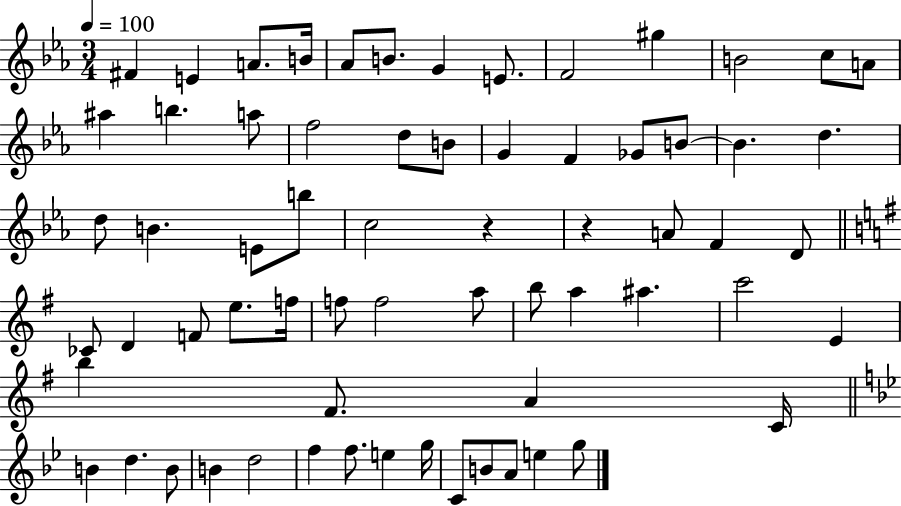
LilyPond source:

{
  \clef treble
  \numericTimeSignature
  \time 3/4
  \key ees \major
  \tempo 4 = 100
  fis'4 e'4 a'8. b'16 | aes'8 b'8. g'4 e'8. | f'2 gis''4 | b'2 c''8 a'8 | \break ais''4 b''4. a''8 | f''2 d''8 b'8 | g'4 f'4 ges'8 b'8~ | b'4. d''4. | \break d''8 b'4. e'8 b''8 | c''2 r4 | r4 a'8 f'4 d'8 | \bar "||" \break \key g \major ces'8 d'4 f'8 e''8. f''16 | f''8 f''2 a''8 | b''8 a''4 ais''4. | c'''2 e'4 | \break b''4 fis'8. a'4 c'16 | \bar "||" \break \key g \minor b'4 d''4. b'8 | b'4 d''2 | f''4 f''8. e''4 g''16 | c'8 b'8 a'8 e''4 g''8 | \break \bar "|."
}